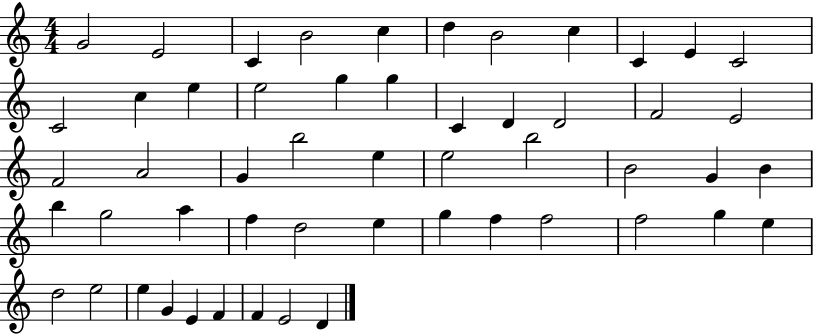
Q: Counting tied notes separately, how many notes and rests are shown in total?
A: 53